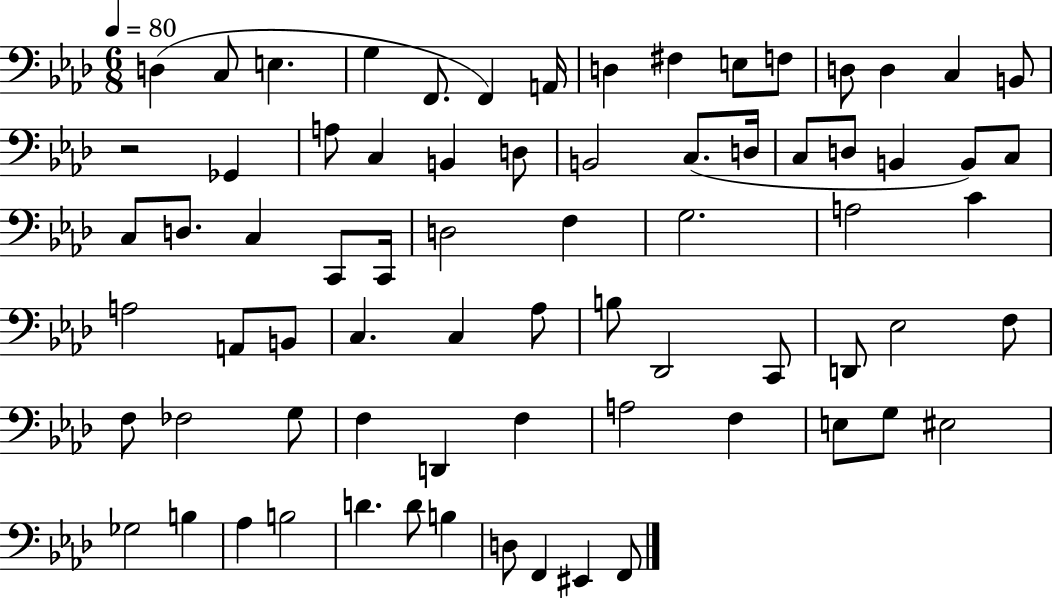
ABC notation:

X:1
T:
M:6/8
L:1/8
Q:1/4=80
K:Ab clef=bass
(=D,2 C, =E,3 | G,2 F,,3/2 F,,2) =A,,/2 | =D,2 ^F,2 =E, =F, | =D, =D,2 C,2 =B,, |
z4 _G,,2 | =A, C,2 =B,,2 =D, | =B,,4 (C,3/2 =D,/2 | C, =D, =B,,2 =B,,) C, |
C, =D,3/2 C,2 C,, C,,/2 | =D,4 F,2 | G,6 | =A,4 C2 |
=A,4 =A,, =B,, | C,3 C,2 A, | =B, D,,4 C,, | =D,, E,4 F, |
F, _F,4 G, | F,2 =D,,2 F,2 | =A,4 F,2 | =E, G, ^E,4 |
_G,4 =B,2 | A,2 =B,4 | =D3 =D =B,2 | =D, F,,2 ^E,,2 F,, |]